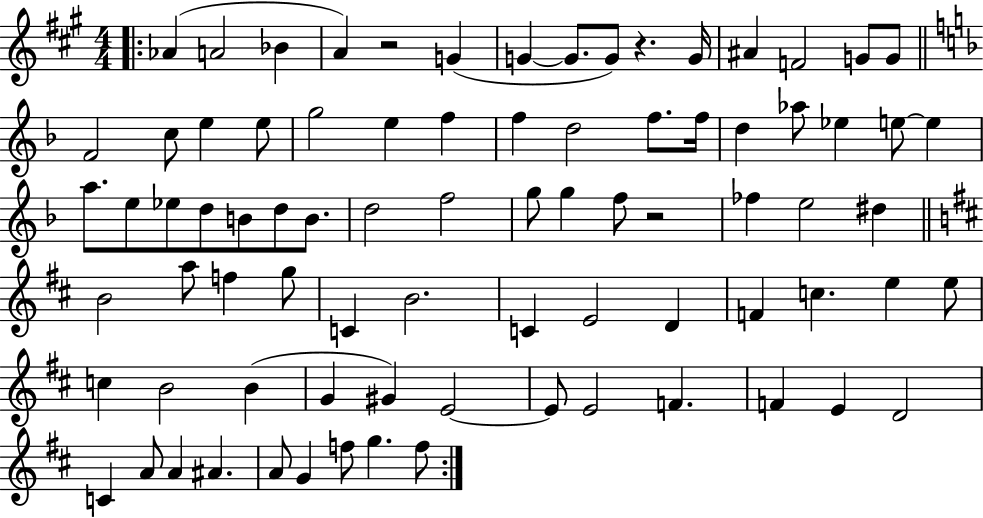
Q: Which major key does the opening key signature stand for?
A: A major